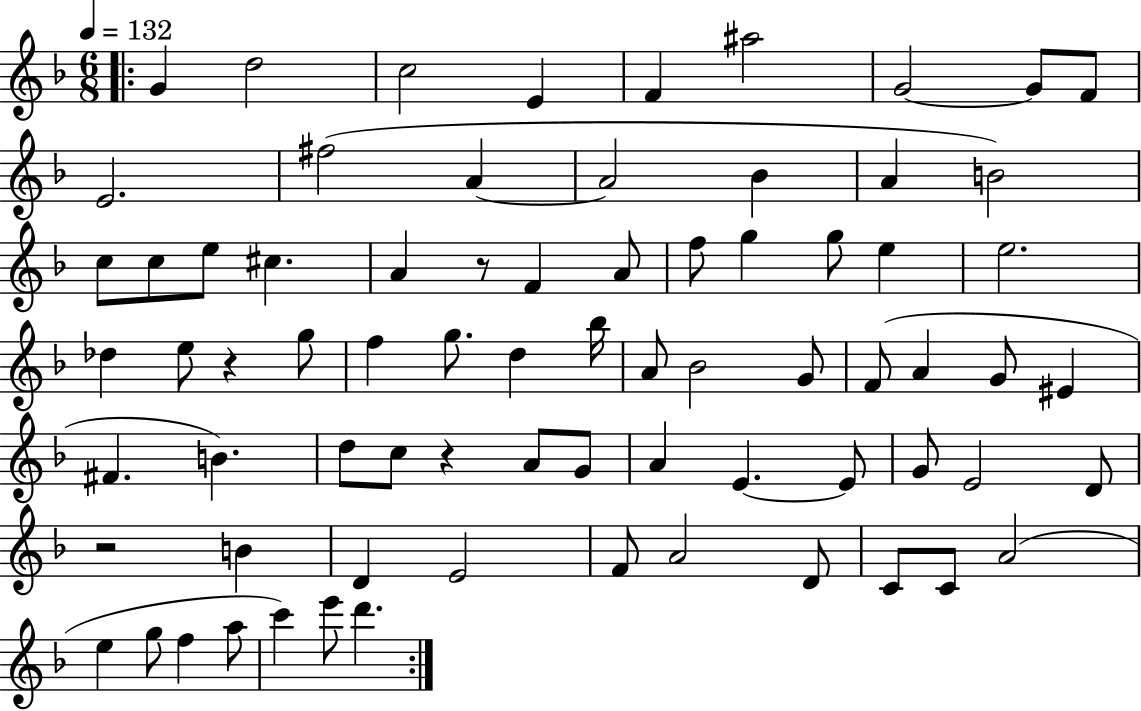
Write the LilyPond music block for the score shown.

{
  \clef treble
  \numericTimeSignature
  \time 6/8
  \key f \major
  \tempo 4 = 132
  \repeat volta 2 { \bar ".|:" g'4 d''2 | c''2 e'4 | f'4 ais''2 | g'2~ g'8 f'8 | \break e'2. | fis''2( a'4~ | a'2 bes'4 | a'4 b'2) | \break c''8 c''8 e''8 cis''4. | a'4 r8 f'4 a'8 | f''8 g''4 g''8 e''4 | e''2. | \break des''4 e''8 r4 g''8 | f''4 g''8. d''4 bes''16 | a'8 bes'2 g'8 | f'8( a'4 g'8 eis'4 | \break fis'4. b'4.) | d''8 c''8 r4 a'8 g'8 | a'4 e'4.~ e'8 | g'8 e'2 d'8 | \break r2 b'4 | d'4 e'2 | f'8 a'2 d'8 | c'8 c'8 a'2( | \break e''4 g''8 f''4 a''8 | c'''4) e'''8 d'''4. | }
}